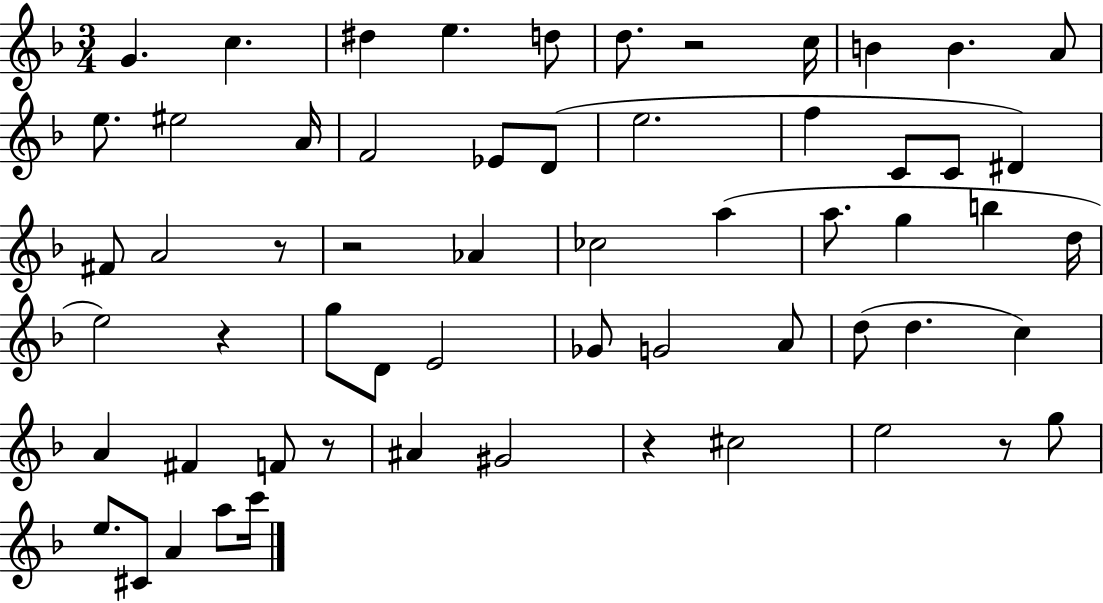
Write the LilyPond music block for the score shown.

{
  \clef treble
  \numericTimeSignature
  \time 3/4
  \key f \major
  g'4. c''4. | dis''4 e''4. d''8 | d''8. r2 c''16 | b'4 b'4. a'8 | \break e''8. eis''2 a'16 | f'2 ees'8 d'8( | e''2. | f''4 c'8 c'8 dis'4) | \break fis'8 a'2 r8 | r2 aes'4 | ces''2 a''4( | a''8. g''4 b''4 d''16 | \break e''2) r4 | g''8 d'8 e'2 | ges'8 g'2 a'8 | d''8( d''4. c''4) | \break a'4 fis'4 f'8 r8 | ais'4 gis'2 | r4 cis''2 | e''2 r8 g''8 | \break e''8. cis'8 a'4 a''8 c'''16 | \bar "|."
}